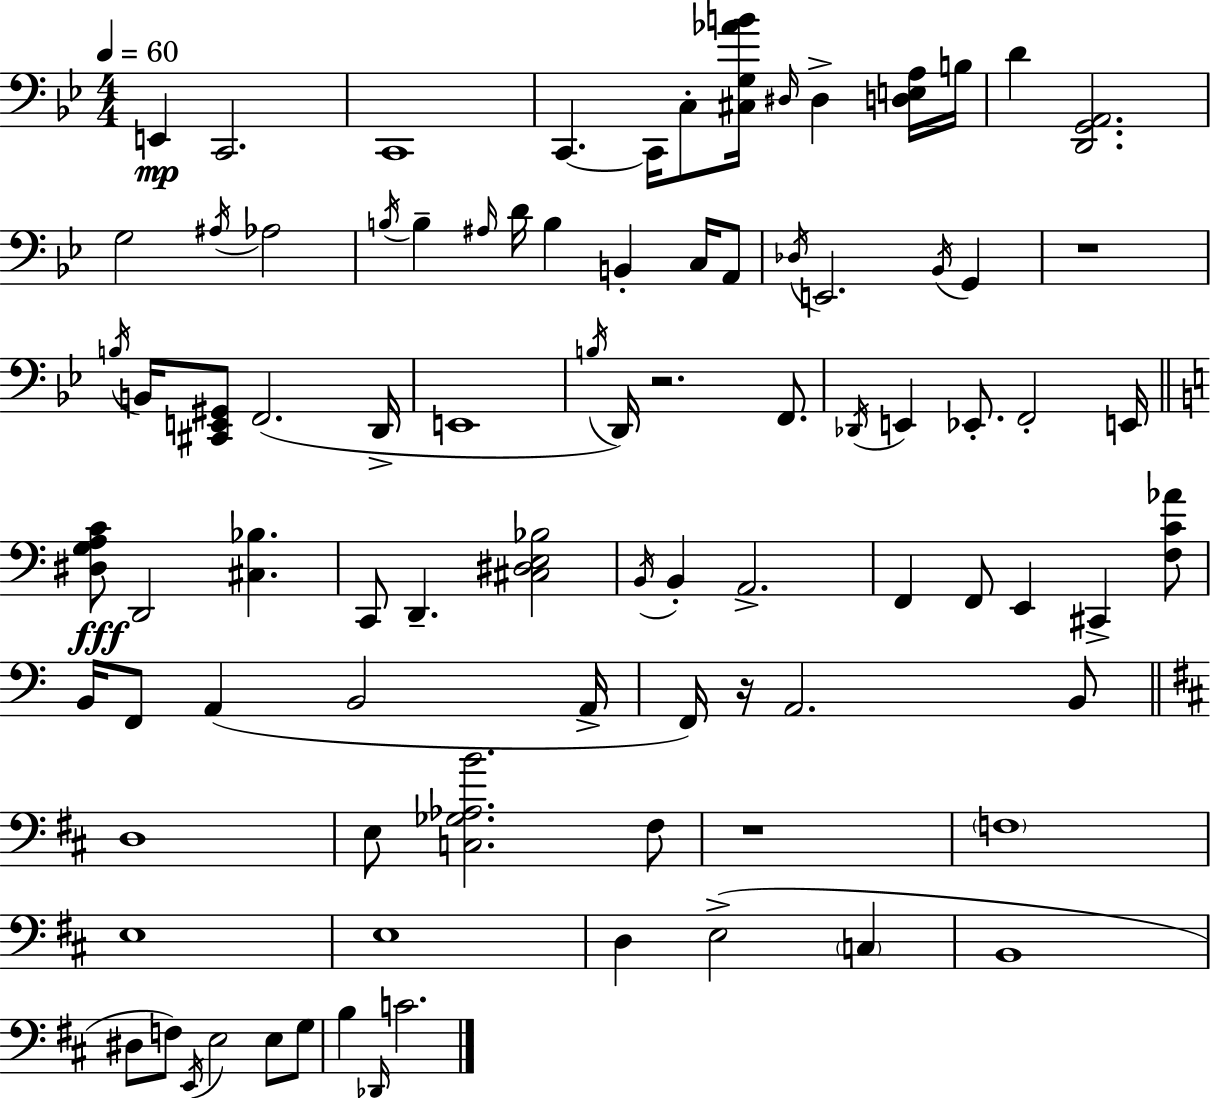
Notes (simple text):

E2/q C2/h. C2/w C2/q. C2/s C3/e [C#3,G3,Ab4,B4]/s {D#3/s} D#3/q [D3,E3,A3]/s B3/s D4/q [D2,G2,A2]/h. G3/h {A#3/s} Ab3/h {B3/s} B3/q {A#3/s} D4/s B3/q B2/q C3/s A2/e {Db3/s} E2/h. {Bb2/s} G2/q R/w {B3/s} B2/s [C#2,E2,G#2]/e F2/h. D2/s E2/w {B3/s} D2/s R/h. F2/e. {Db2/s} E2/q Eb2/e. F2/h E2/s [D#3,G3,A3,C4]/e D2/h [C#3,Bb3]/q. C2/e D2/q. [C#3,D#3,E3,Bb3]/h {B2/s} B2/q A2/h. F2/q F2/e E2/q C#2/q [F3,C4,Ab4]/e B2/s F2/e A2/q B2/h A2/s F2/s R/s A2/h. B2/e D3/w E3/e [C3,Gb3,Ab3,B4]/h. F#3/e R/w F3/w E3/w E3/w D3/q E3/h C3/q B2/w D#3/e F3/e {E2/s} E3/h E3/e G3/e B3/q {Db2/s} C4/h.